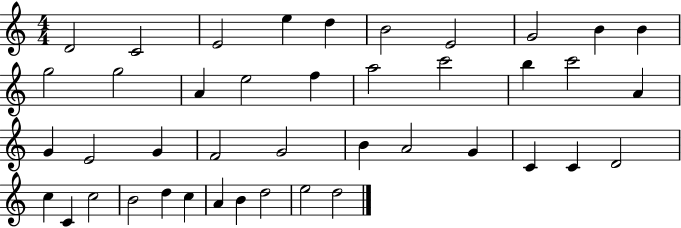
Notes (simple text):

D4/h C4/h E4/h E5/q D5/q B4/h E4/h G4/h B4/q B4/q G5/h G5/h A4/q E5/h F5/q A5/h C6/h B5/q C6/h A4/q G4/q E4/h G4/q F4/h G4/h B4/q A4/h G4/q C4/q C4/q D4/h C5/q C4/q C5/h B4/h D5/q C5/q A4/q B4/q D5/h E5/h D5/h